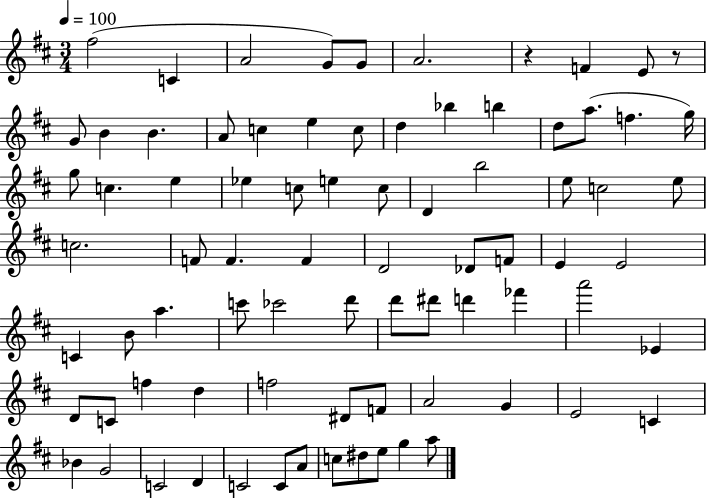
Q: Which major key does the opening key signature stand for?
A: D major